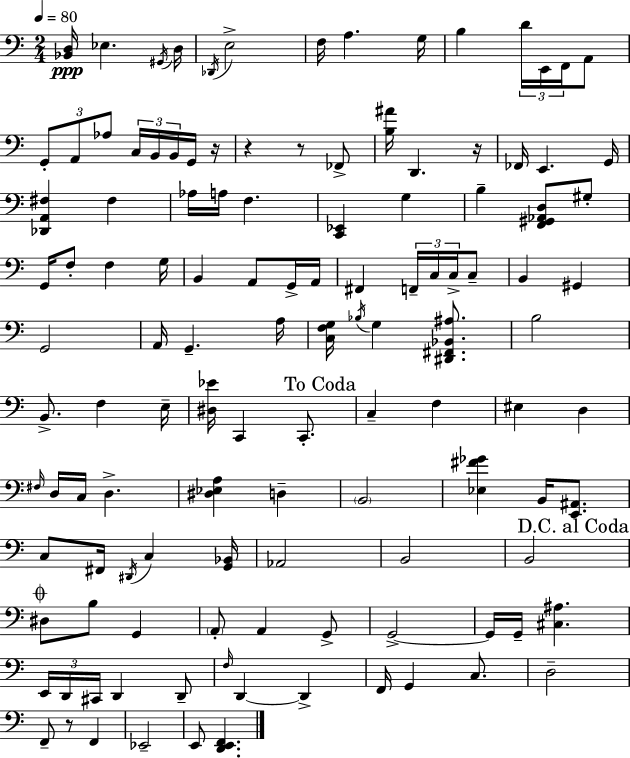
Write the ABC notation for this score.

X:1
T:
M:2/4
L:1/8
Q:1/4=80
K:Am clef=bass
!ppp![_B,,D,]/2 _E,3 {/^G,,/2} D,/2 | {/_D,,/2} !accent!E,4 | F,/2 A,3 G,/2 | B,2 (3D/2 E,,/2 F,,/2 A,, |
(3.G,, A,, _A, (3C,/2 B,,/2 B,,/2 G,,/2 z/2 | z2 z !accent!_F,, | [B,^A]/2 D,,3 z/2 | _F,,/2 E,,3 G,,/2 |
[_D,,A,,^F,]2 ^F,2 | _A,/2 =A,/2 F,3 | [C,,_E,,]2 G,2 | !tenuto!B,2 [F,,^G,,_A,,D,] .^G, |
G,,/2 .F, F,2 G,/2 | B,,2 A,, !accent!G,,/2 A,,/2 | ^F,,2 (3!tenuto!=F,,/2 C,/2 !accent!C,/2 !tenuto!C, | B,,2 ^G,,2 |
G,,4 | A,,/2 !tenuto!G,,3 A,/2 | [C,F,G,]/2 {/_B,/2} G,2 [^D,,^F,,_B,,^A,]3/2 | B,4 |
!accent!B,,3/2 F,2 !tenuto!E,/2 | [^D,_E]/2 C,,2 .C,,3/2 "^To Coda"| !tenuto!C,2 F,2 | ^E,2 D,2 |
{^F,/2} D,/2 C,/2 !accent!D,3 | [^D,_E,A,]2 !tenuto!=D,2 | B,,4 | [_E,^F_G]2 B,,/2 [=E,,^A,,]3/2 |
C, ^F,,/2 {/^D,,/2} C,2 [G,,_B,,]/2 | _A,,4 | B,,4 | B,,4 "^D.C. al Coda"|
!coda!^D, B, G,,2 | .A,, A,,2 !accent!G,, | !accent!G,,4- | G,,/2 !tenuto!G,,/2 [^C,^A,]3 |
(3E,,/2 D,,/2 ^C,,/2 D,,2 !tenuto!D,, | {F,/2} D,,2- !accent!D,,2 | F,,/2 G,,2 C,3/2 | !tenuto!D,4 |
!tenuto!F,, z F,,2 | !tenuto!_E,,4 | E,, [D,,E,,F,,]3 |]